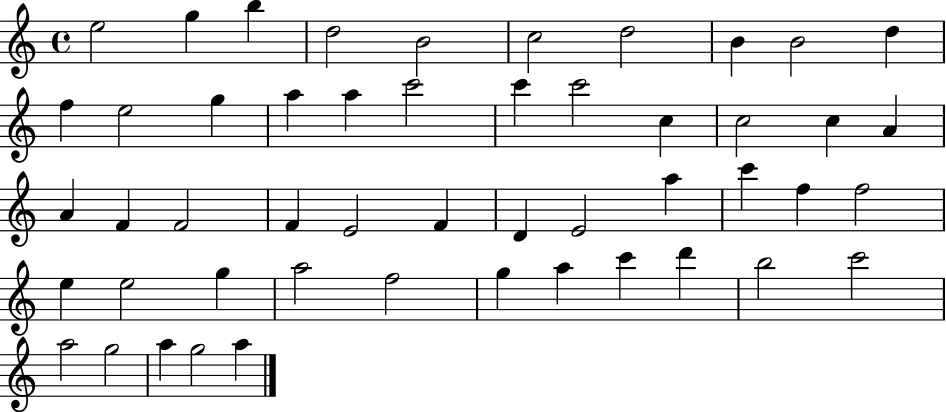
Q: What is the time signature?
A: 4/4